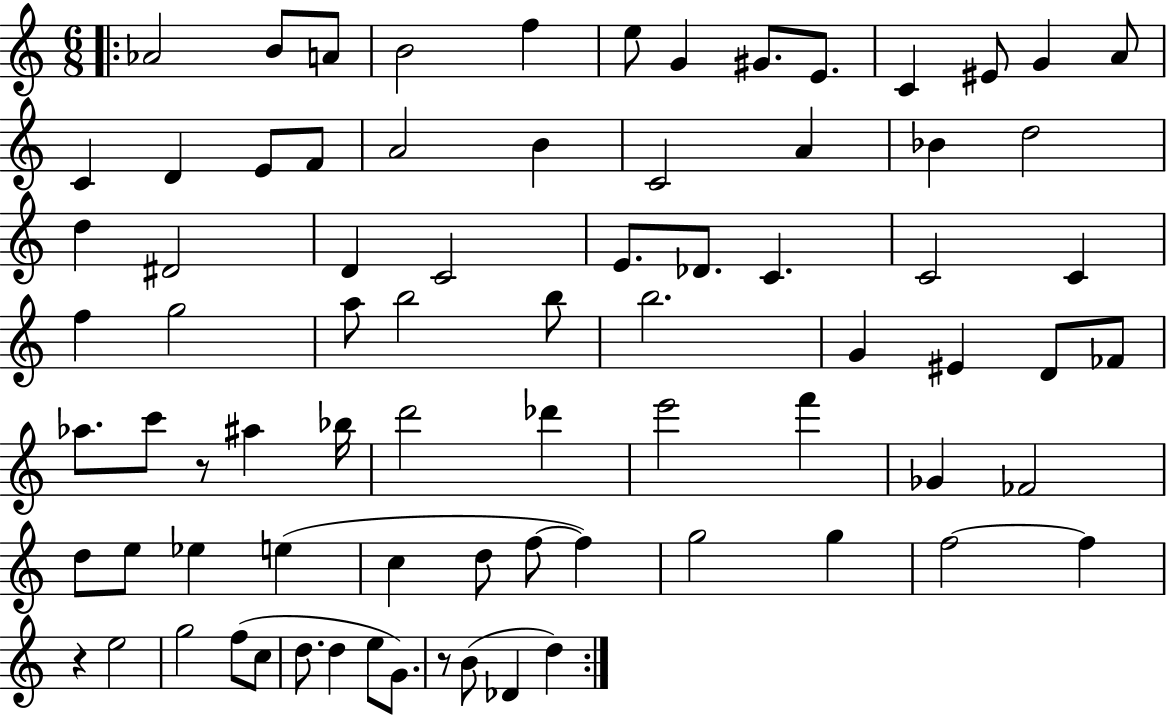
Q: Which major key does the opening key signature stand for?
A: C major